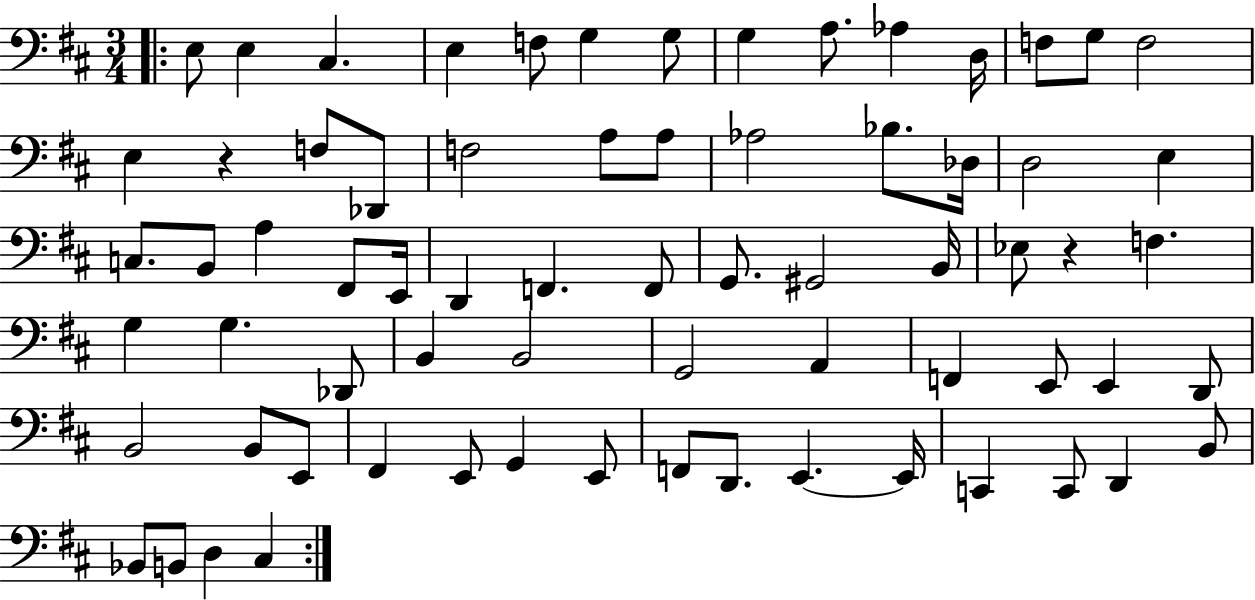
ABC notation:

X:1
T:
M:3/4
L:1/8
K:D clef=bass
|: E, E,2 C,3 | E,2 =F, G,2 G, | G,2 A,3/2 _A,2 D,/2 | =F, G, =F,4 |
E,2 z2 =F, _D,, | =F,4 A, A, | _A,4 _B,3/2 _D,/2 | D,4 E,2 |
=C,3/2 B,, A,2 F,, E,,/2 | D,,2 =F,,3 =F,, | G,,3/2 ^G,,4 B,,/2 | _E, z2 =F,3 |
G,2 G,3 _D,, | B,,2 B,,4 | G,,4 A,,2 | =F,,2 E,, E,,2 D,, |
B,,4 B,, E,, | F,,2 E,, G,,2 E,, | =F,, D,,3/2 E,,3- E,,/2 | =C,,2 =C,, D,,2 B,, |
_B,, =B,, D,2 C,2 :|